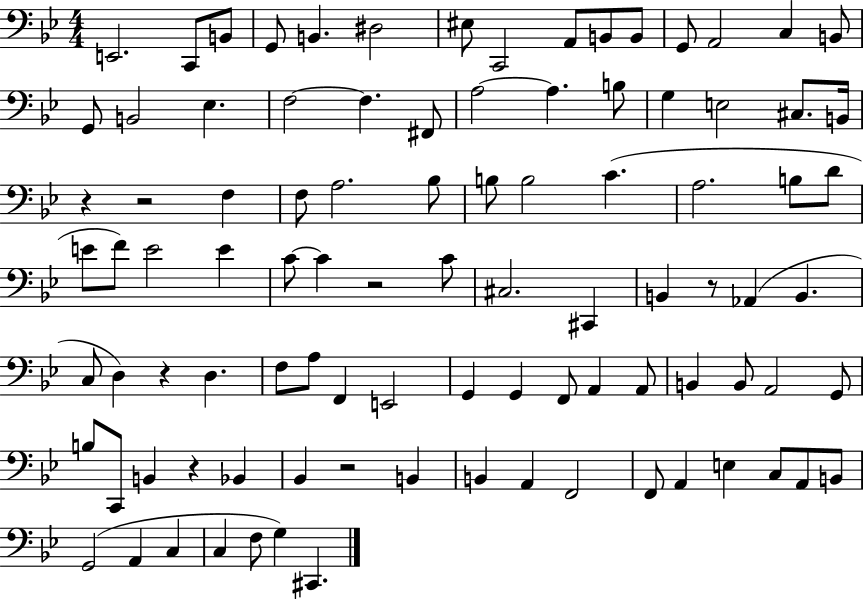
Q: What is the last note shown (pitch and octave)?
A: C#2